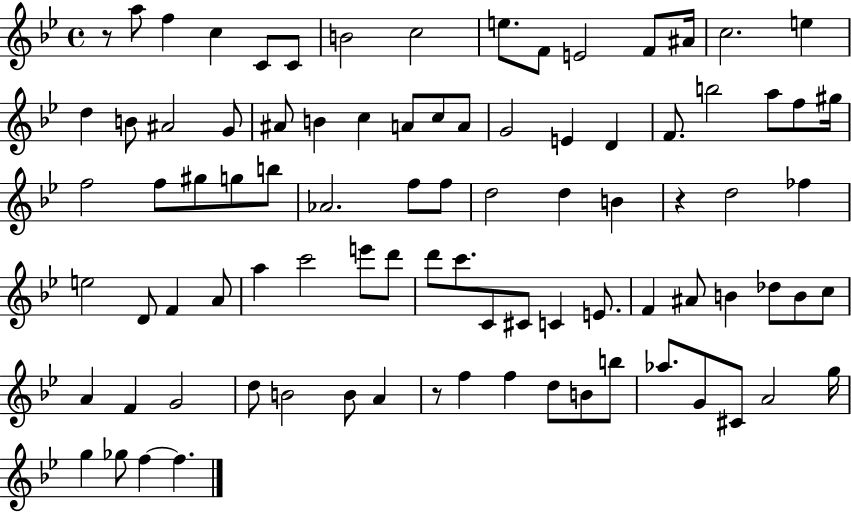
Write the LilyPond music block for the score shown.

{
  \clef treble
  \time 4/4
  \defaultTimeSignature
  \key bes \major
  r8 a''8 f''4 c''4 c'8 c'8 | b'2 c''2 | e''8. f'8 e'2 f'8 ais'16 | c''2. e''4 | \break d''4 b'8 ais'2 g'8 | ais'8 b'4 c''4 a'8 c''8 a'8 | g'2 e'4 d'4 | f'8. b''2 a''8 f''8 gis''16 | \break f''2 f''8 gis''8 g''8 b''8 | aes'2. f''8 f''8 | d''2 d''4 b'4 | r4 d''2 fes''4 | \break e''2 d'8 f'4 a'8 | a''4 c'''2 e'''8 d'''8 | d'''8 c'''8. c'8 cis'8 c'4 e'8. | f'4 ais'8 b'4 des''8 b'8 c''8 | \break a'4 f'4 g'2 | d''8 b'2 b'8 a'4 | r8 f''4 f''4 d''8 b'8 b''8 | aes''8. g'8 cis'8 a'2 g''16 | \break g''4 ges''8 f''4~ f''4. | \bar "|."
}